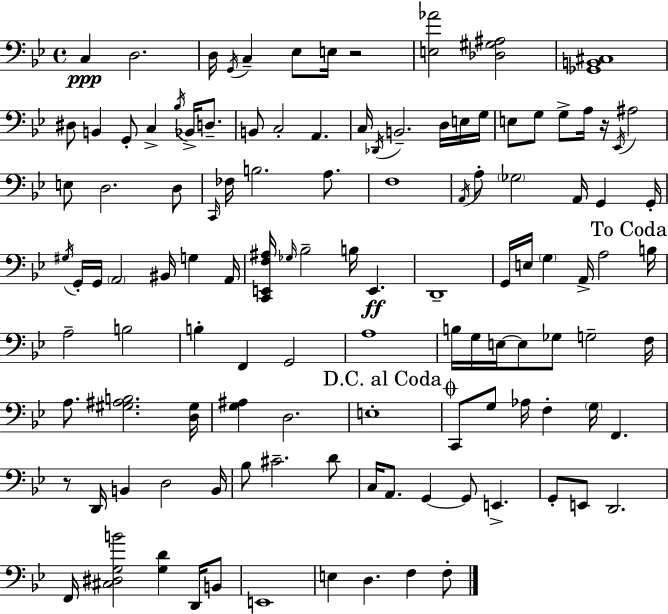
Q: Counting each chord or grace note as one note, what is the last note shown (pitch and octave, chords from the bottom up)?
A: F3